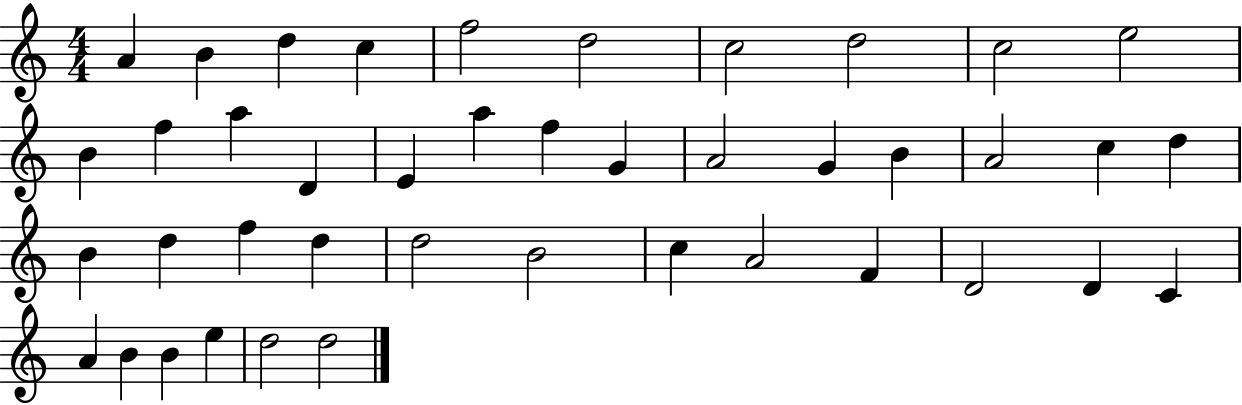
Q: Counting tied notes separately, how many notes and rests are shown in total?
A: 42